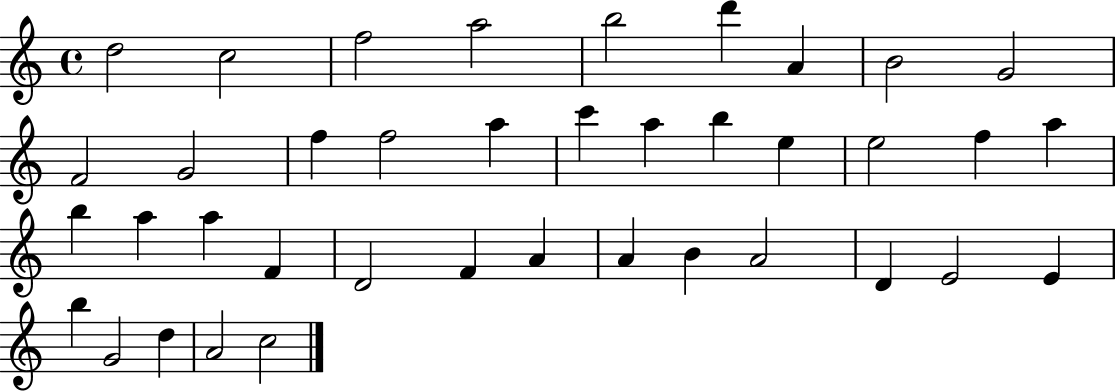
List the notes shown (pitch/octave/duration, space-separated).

D5/h C5/h F5/h A5/h B5/h D6/q A4/q B4/h G4/h F4/h G4/h F5/q F5/h A5/q C6/q A5/q B5/q E5/q E5/h F5/q A5/q B5/q A5/q A5/q F4/q D4/h F4/q A4/q A4/q B4/q A4/h D4/q E4/h E4/q B5/q G4/h D5/q A4/h C5/h